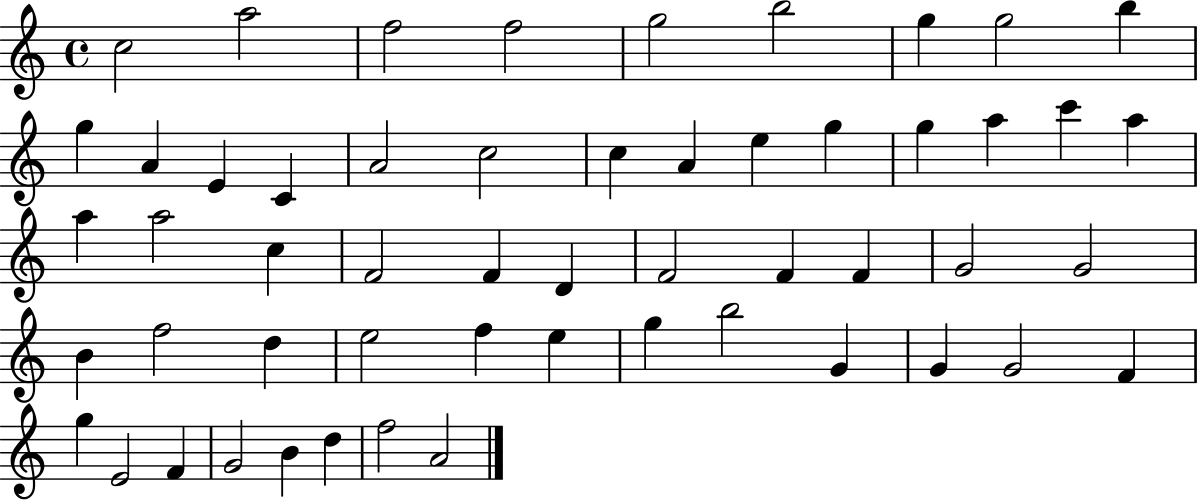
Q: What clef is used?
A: treble